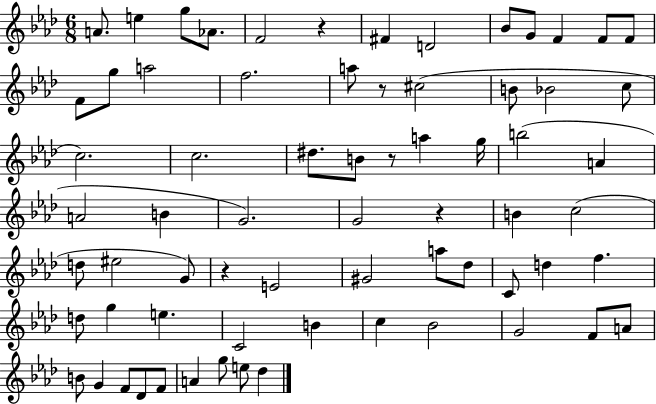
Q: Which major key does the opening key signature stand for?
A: Ab major